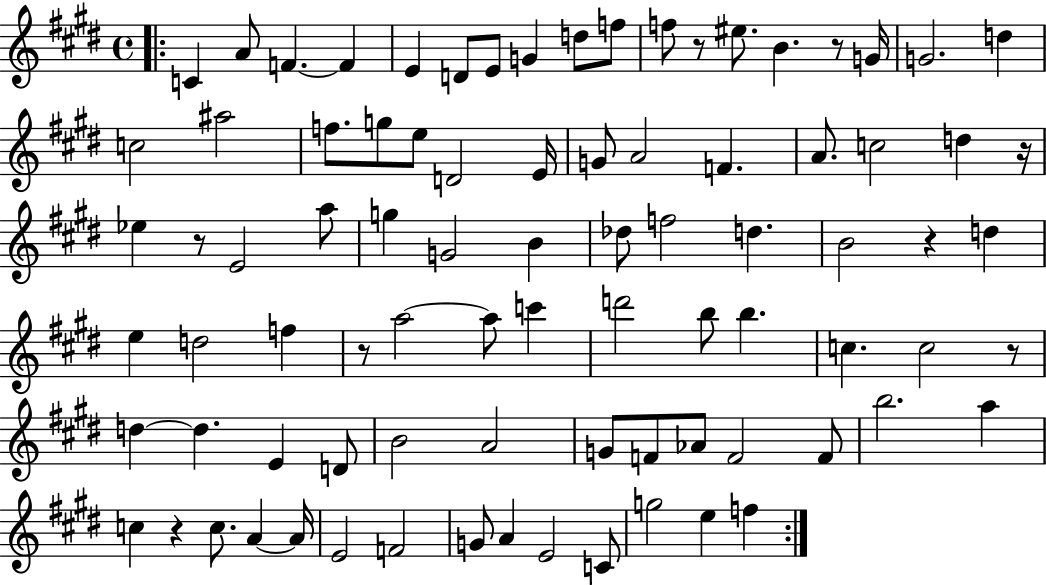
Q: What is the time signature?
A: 4/4